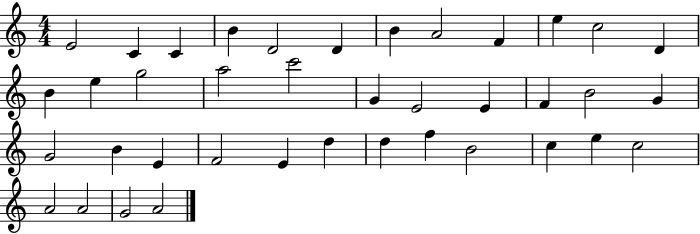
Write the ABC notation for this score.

X:1
T:
M:4/4
L:1/8
K:C
E4 C2 C2 | B2 D4 D2 | B2 A4 F2 | e2 c4 D2 |
B2 e2 g4 | a4 c'4 | G2 E4 E2 | F2 B4 G2 |
G4 B2 E2 | F4 E2 d2 | d2 f2 B4 | c2 e2 c4 |
A4 A4 | G4 A4 |]